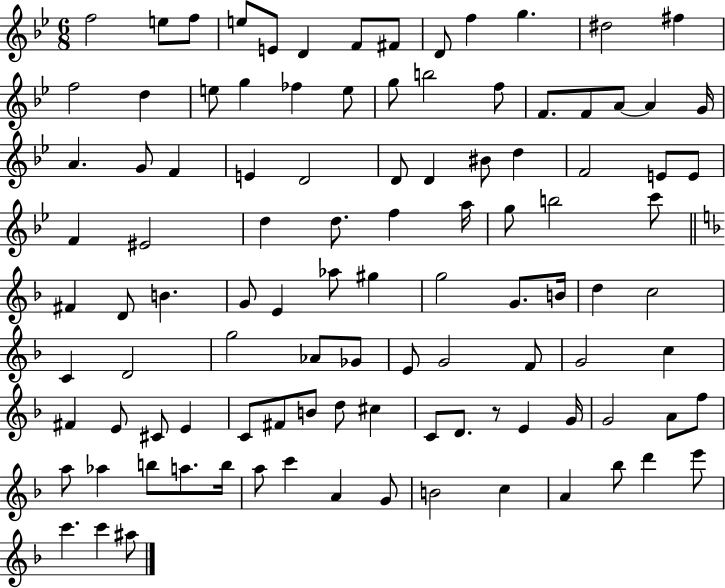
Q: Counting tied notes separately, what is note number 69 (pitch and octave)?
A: G4